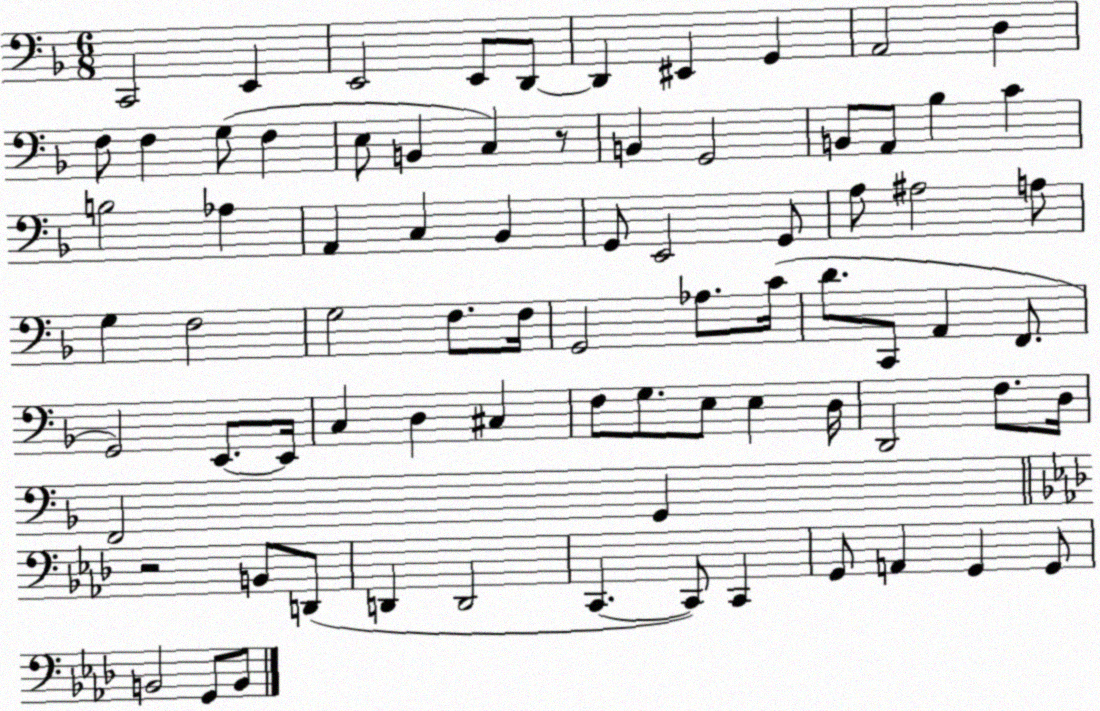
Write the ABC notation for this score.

X:1
T:
M:6/8
L:1/8
K:F clef=bass
C,,4 E,,2 | E,,4 E,, D,,- | D,,2 ^E,,2 G,,2 | A,,4 D,2 |
F, F,2 (G, F,2 | E, =B,,2 C,2) z | =B,,2 G,,4 | =B,, A,, _B,2 C2 |
=B,4 _A,2 | A,,2 C,2 B,,2 | G,, E,,4 G,, | A, ^A,4 =A, |
G,2 F,4 | G,4 F,3/2 F,/2 | G,,4 _A,3/2 (C/2 | D3/2 C,, A,,2 F,,3/2 |
G,,4) E,,3/2- E,,/2 | C,2 D,2 ^C,2 | F, G,3/2 E, E,2 D,/2 | D,,4 F,3/2 D,/2 |
F,,4 G,,2 ||
K:Ab clef=bass
z4 =B,, (=D,, | =D,,2 =D,,4 | C,,3- C,,) C,,2 | G,, =A,,2 G,,2 G,, |
=B,,4 G,, =B,, |]